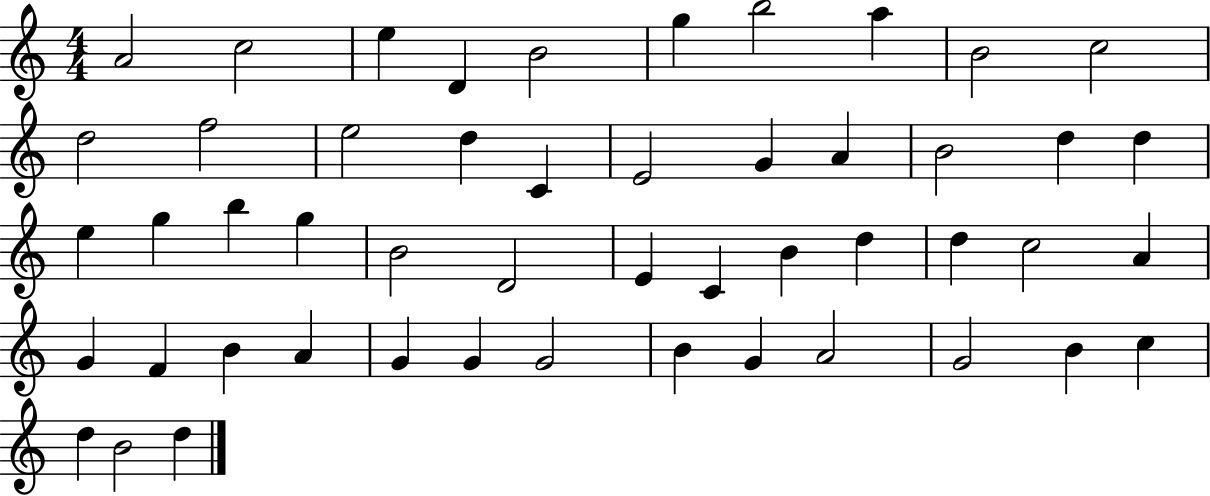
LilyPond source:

{
  \clef treble
  \numericTimeSignature
  \time 4/4
  \key c \major
  a'2 c''2 | e''4 d'4 b'2 | g''4 b''2 a''4 | b'2 c''2 | \break d''2 f''2 | e''2 d''4 c'4 | e'2 g'4 a'4 | b'2 d''4 d''4 | \break e''4 g''4 b''4 g''4 | b'2 d'2 | e'4 c'4 b'4 d''4 | d''4 c''2 a'4 | \break g'4 f'4 b'4 a'4 | g'4 g'4 g'2 | b'4 g'4 a'2 | g'2 b'4 c''4 | \break d''4 b'2 d''4 | \bar "|."
}